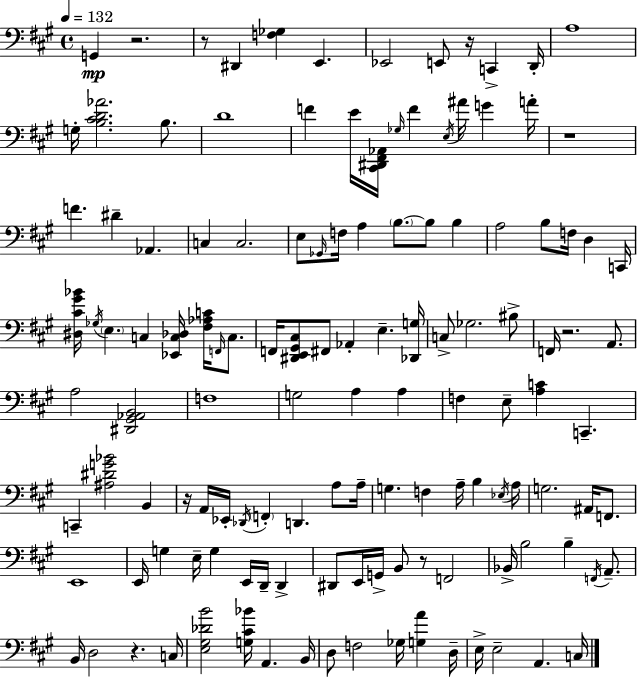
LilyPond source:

{
  \clef bass
  \time 4/4
  \defaultTimeSignature
  \key a \major
  \tempo 4 = 132
  g,4\mp r2. | r8 dis,4 <f ges>4 e,4. | ees,2 e,8 r16 c,4-> d,16-. | a1 | \break g16-. <b cis' d' aes'>2. b8. | d'1 | f'4 e'16 <cis, dis, fis, aes,>16 \grace { ges16 } f'4 \acciaccatura { e16 } ais'16 g'4 a'16-. | r1 | \break f'4. dis'4-- aes,4. | c4 c2. | e8 \grace { ges,16 } f16 a4 \parenthesize b8.~ b8 b4 | a2 b8 f16 d4 c,16 | \break <dis cis' gis' bes'>16 \acciaccatura { ges16 } \parenthesize e4. c4 <ees, c des>16 <fis aes c'>16 \grace { f,16 } c8. | f,16 <dis, e, gis, cis>8 fis,8 aes,4-. e4.-- <des, g>16 | c8-> ges2. bis8-> | f,16 r2. a,8. | \break a2 <dis, gis, aes, b,>2 | f1 | g2 a4 a4 | f4 e8-- <a c'>4 c,4.-- | \break c,4-- <ais dis' g' bes'>2 b,4 | r16 a,16 ees,16-. \acciaccatura { des,16 } \parenthesize f,4-. d,4. a8 a16-- | g4. f4 a16-- b4 \acciaccatura { ees16 } a16 | g2. ais,16 f,8. | \break e,1 | e,16 g4 e16-- g4 e,16 d,16-- d,4-> | dis,8 e,16 g,16-> b,8 r8 f,2 | bes,16-> b2 b4-- \acciaccatura { f,16 } a,8.-- | \break b,16 d2 r4. c16 | <e gis des' b'>2 <g cis' bes'>16 a,4. b,16 | d8 f2 ges16 <g a'>4 d16-- | e16-> e2-- a,4. c16 | \break \bar "|."
}